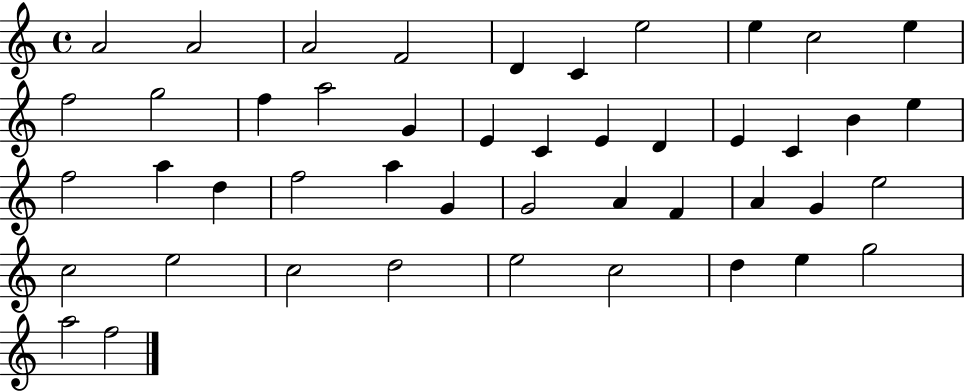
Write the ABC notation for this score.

X:1
T:
M:C
L:1/8
K:C
A4 A4 | A4 F4 | D2 C2 e4 | e2 c4 e2 |
f4 g4 | f2 a4 G2 | E2 C2 E2 D2 | E2 C2 B2 e2 |
f4 a2 d2 | f4 a2 G2 | G4 A2 F2 | A2 G2 e4 |
c4 e4 | c4 d4 | e4 c4 | d2 e2 g4 |
a4 f4 |]